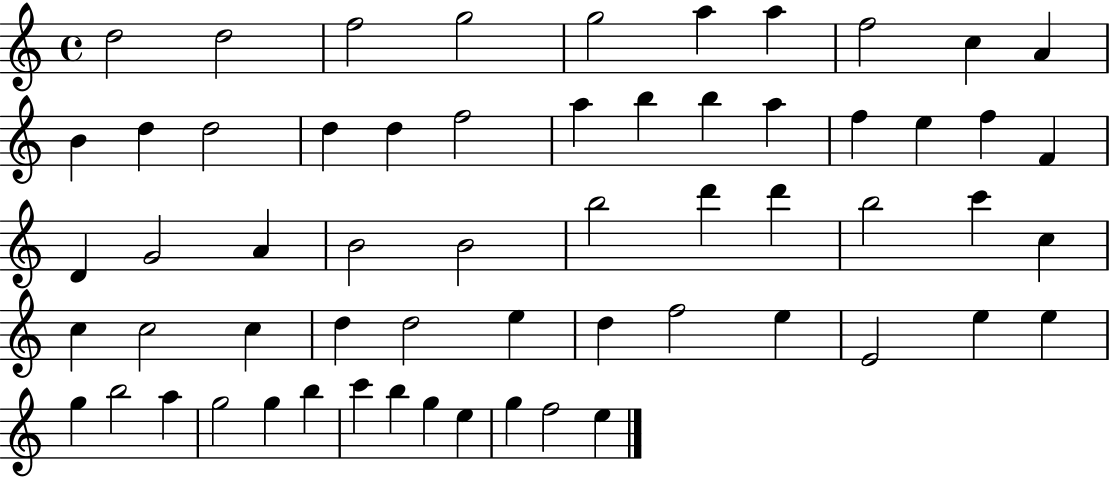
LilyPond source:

{
  \clef treble
  \time 4/4
  \defaultTimeSignature
  \key c \major
  d''2 d''2 | f''2 g''2 | g''2 a''4 a''4 | f''2 c''4 a'4 | \break b'4 d''4 d''2 | d''4 d''4 f''2 | a''4 b''4 b''4 a''4 | f''4 e''4 f''4 f'4 | \break d'4 g'2 a'4 | b'2 b'2 | b''2 d'''4 d'''4 | b''2 c'''4 c''4 | \break c''4 c''2 c''4 | d''4 d''2 e''4 | d''4 f''2 e''4 | e'2 e''4 e''4 | \break g''4 b''2 a''4 | g''2 g''4 b''4 | c'''4 b''4 g''4 e''4 | g''4 f''2 e''4 | \break \bar "|."
}